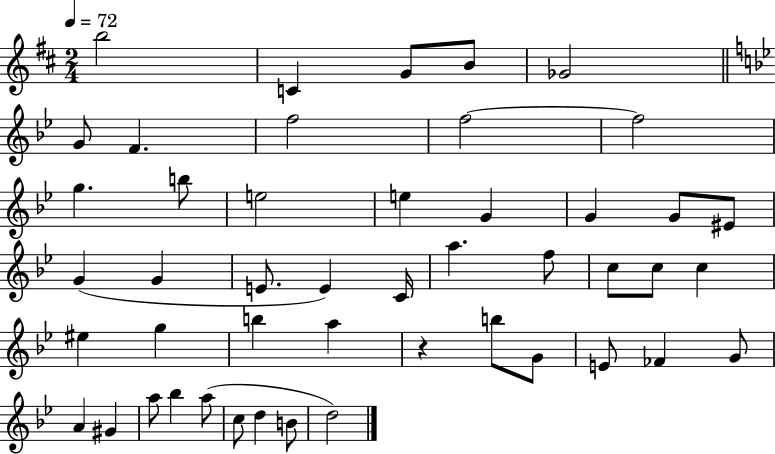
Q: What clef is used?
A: treble